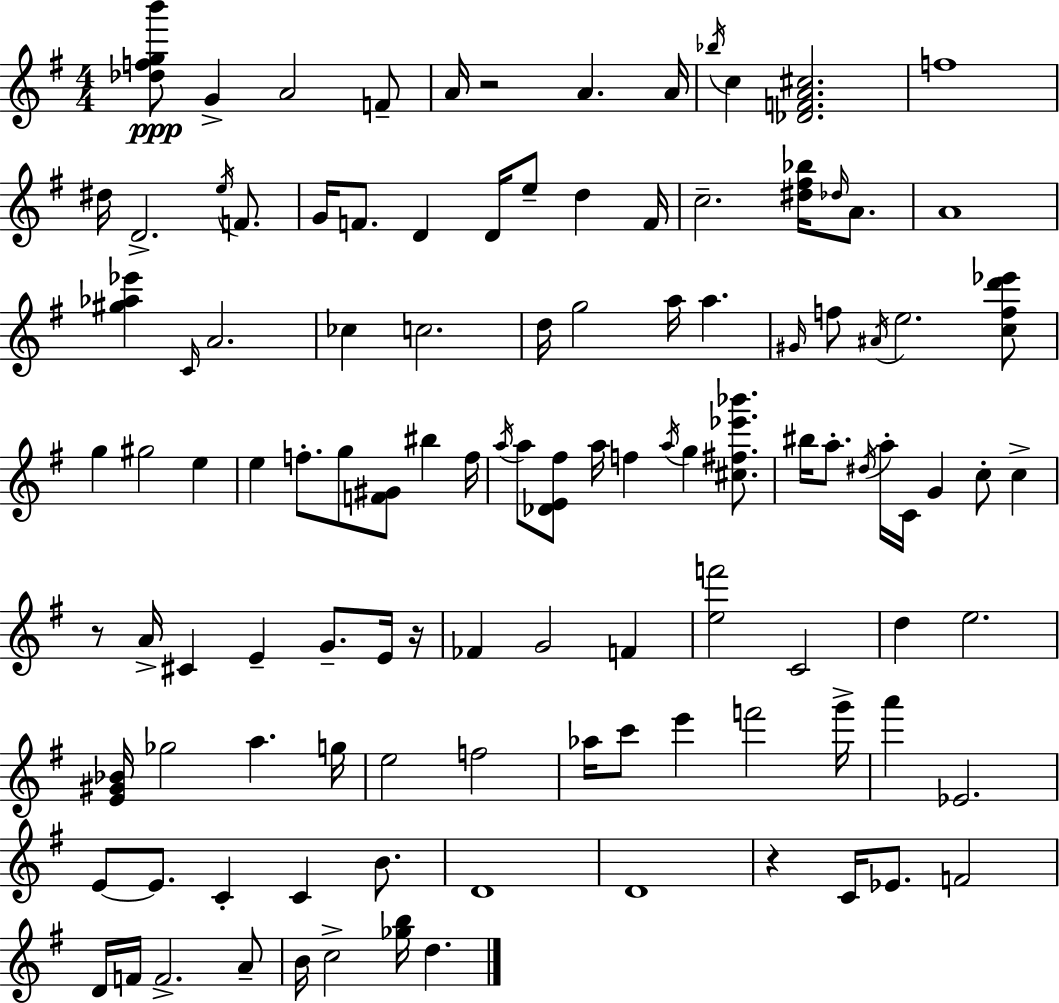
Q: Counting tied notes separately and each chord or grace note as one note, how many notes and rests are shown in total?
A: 113